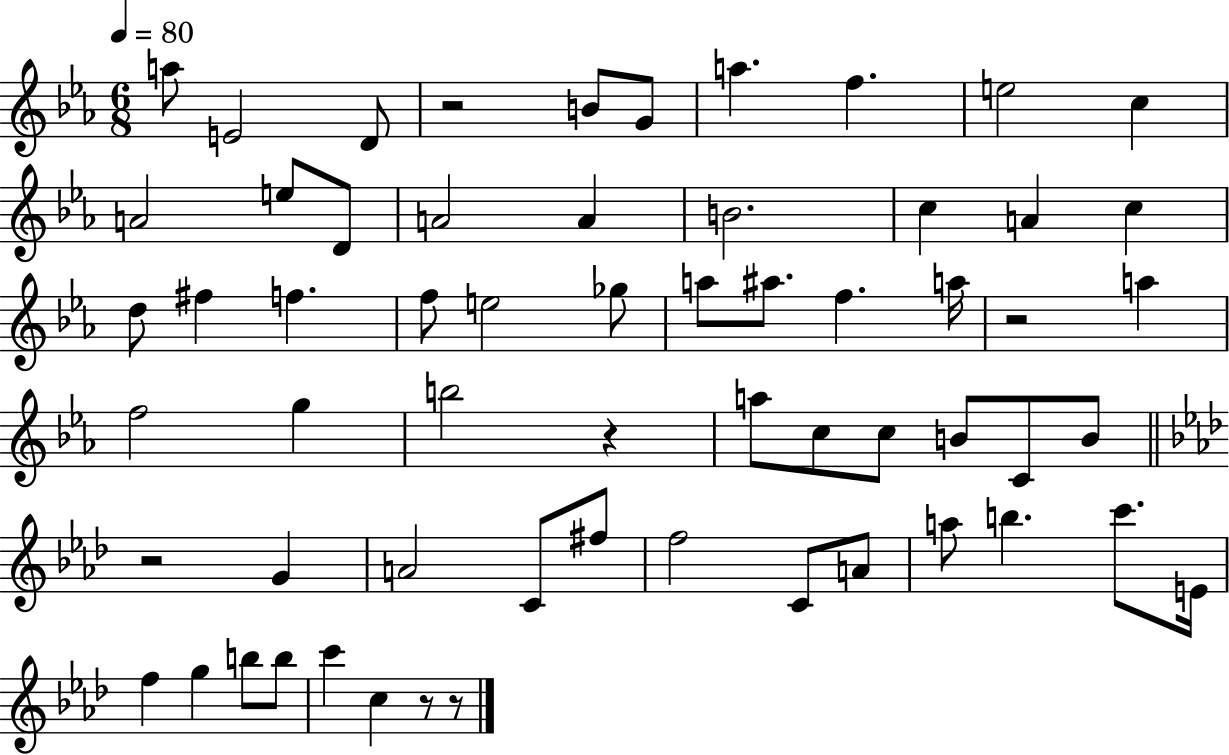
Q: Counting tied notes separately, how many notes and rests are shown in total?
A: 61